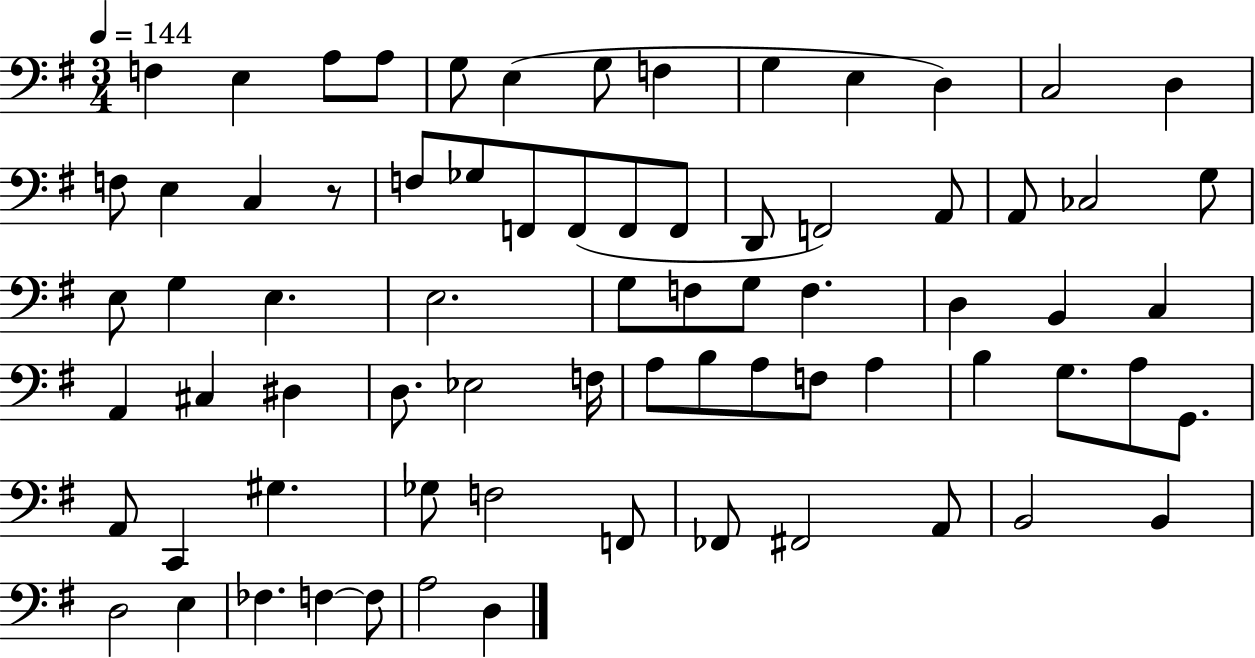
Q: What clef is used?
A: bass